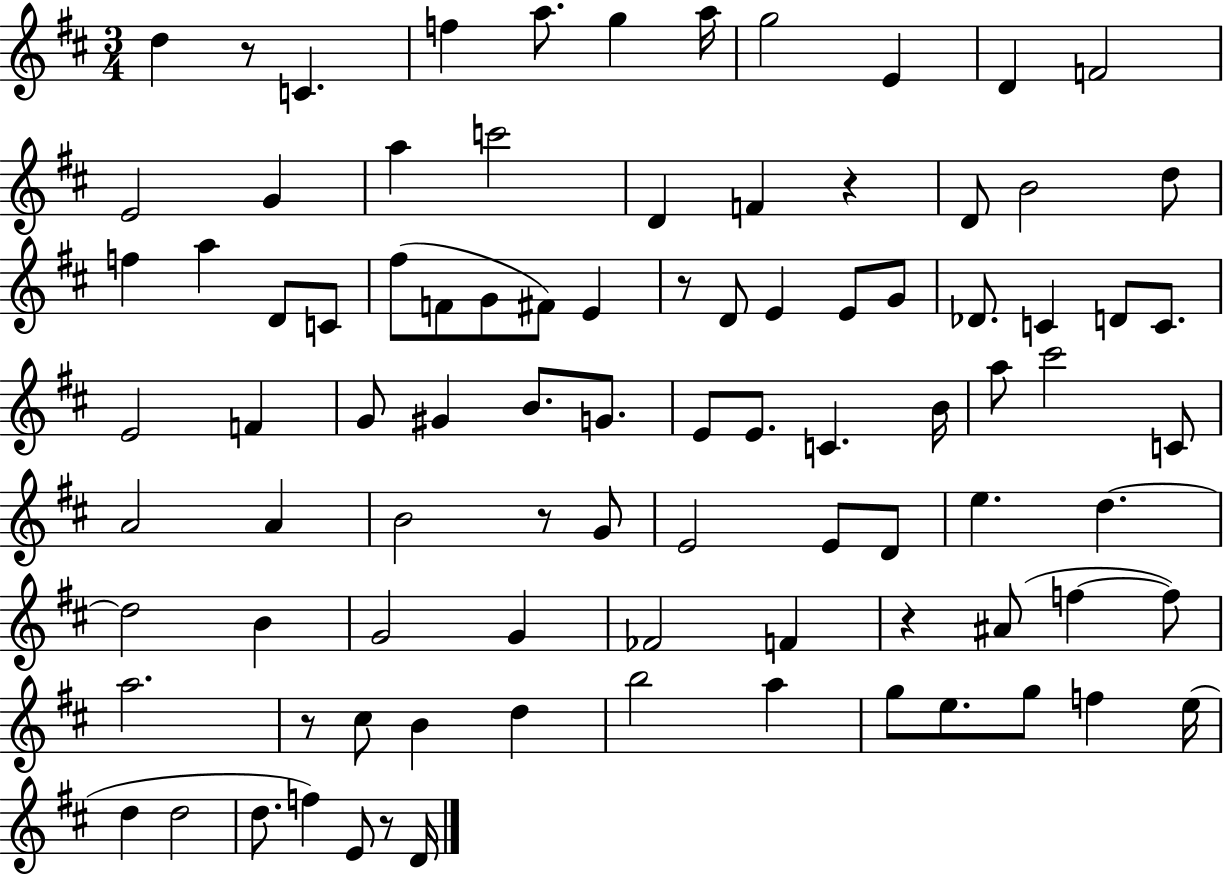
{
  \clef treble
  \numericTimeSignature
  \time 3/4
  \key d \major
  d''4 r8 c'4. | f''4 a''8. g''4 a''16 | g''2 e'4 | d'4 f'2 | \break e'2 g'4 | a''4 c'''2 | d'4 f'4 r4 | d'8 b'2 d''8 | \break f''4 a''4 d'8 c'8 | fis''8( f'8 g'8 fis'8) e'4 | r8 d'8 e'4 e'8 g'8 | des'8. c'4 d'8 c'8. | \break e'2 f'4 | g'8 gis'4 b'8. g'8. | e'8 e'8. c'4. b'16 | a''8 cis'''2 c'8 | \break a'2 a'4 | b'2 r8 g'8 | e'2 e'8 d'8 | e''4. d''4.~ | \break d''2 b'4 | g'2 g'4 | fes'2 f'4 | r4 ais'8( f''4~ f''8) | \break a''2. | r8 cis''8 b'4 d''4 | b''2 a''4 | g''8 e''8. g''8 f''4 e''16( | \break d''4 d''2 | d''8. f''4) e'8 r8 d'16 | \bar "|."
}